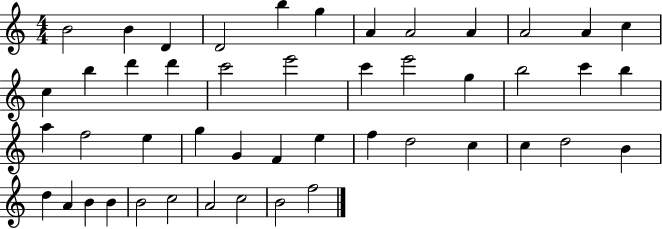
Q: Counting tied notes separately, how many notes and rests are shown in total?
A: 47